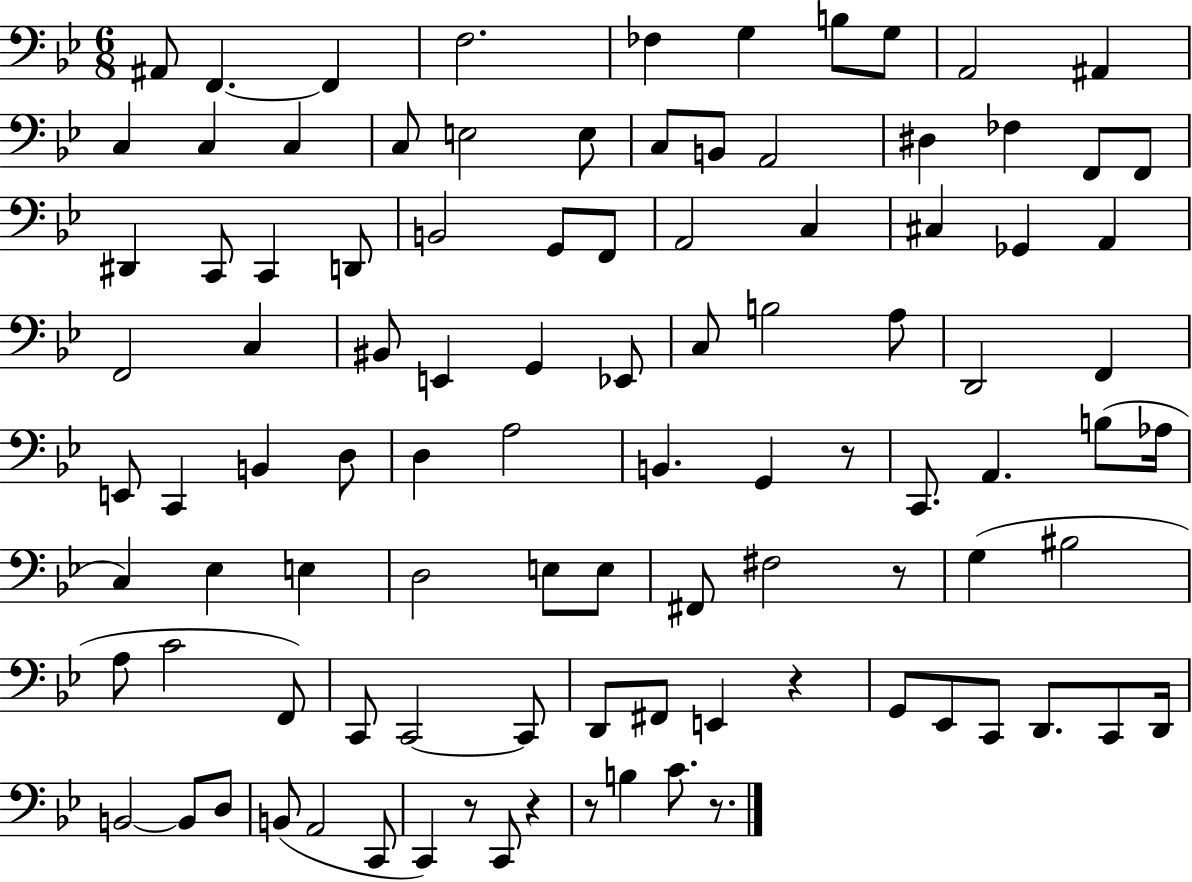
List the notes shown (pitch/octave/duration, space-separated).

A#2/e F2/q. F2/q F3/h. Fb3/q G3/q B3/e G3/e A2/h A#2/q C3/q C3/q C3/q C3/e E3/h E3/e C3/e B2/e A2/h D#3/q Fb3/q F2/e F2/e D#2/q C2/e C2/q D2/e B2/h G2/e F2/e A2/h C3/q C#3/q Gb2/q A2/q F2/h C3/q B#2/e E2/q G2/q Eb2/e C3/e B3/h A3/e D2/h F2/q E2/e C2/q B2/q D3/e D3/q A3/h B2/q. G2/q R/e C2/e. A2/q. B3/e Ab3/s C3/q Eb3/q E3/q D3/h E3/e E3/e F#2/e F#3/h R/e G3/q B#3/h A3/e C4/h F2/e C2/e C2/h C2/e D2/e F#2/e E2/q R/q G2/e Eb2/e C2/e D2/e. C2/e D2/s B2/h B2/e D3/e B2/e A2/h C2/e C2/q R/e C2/e R/q R/e B3/q C4/e. R/e.